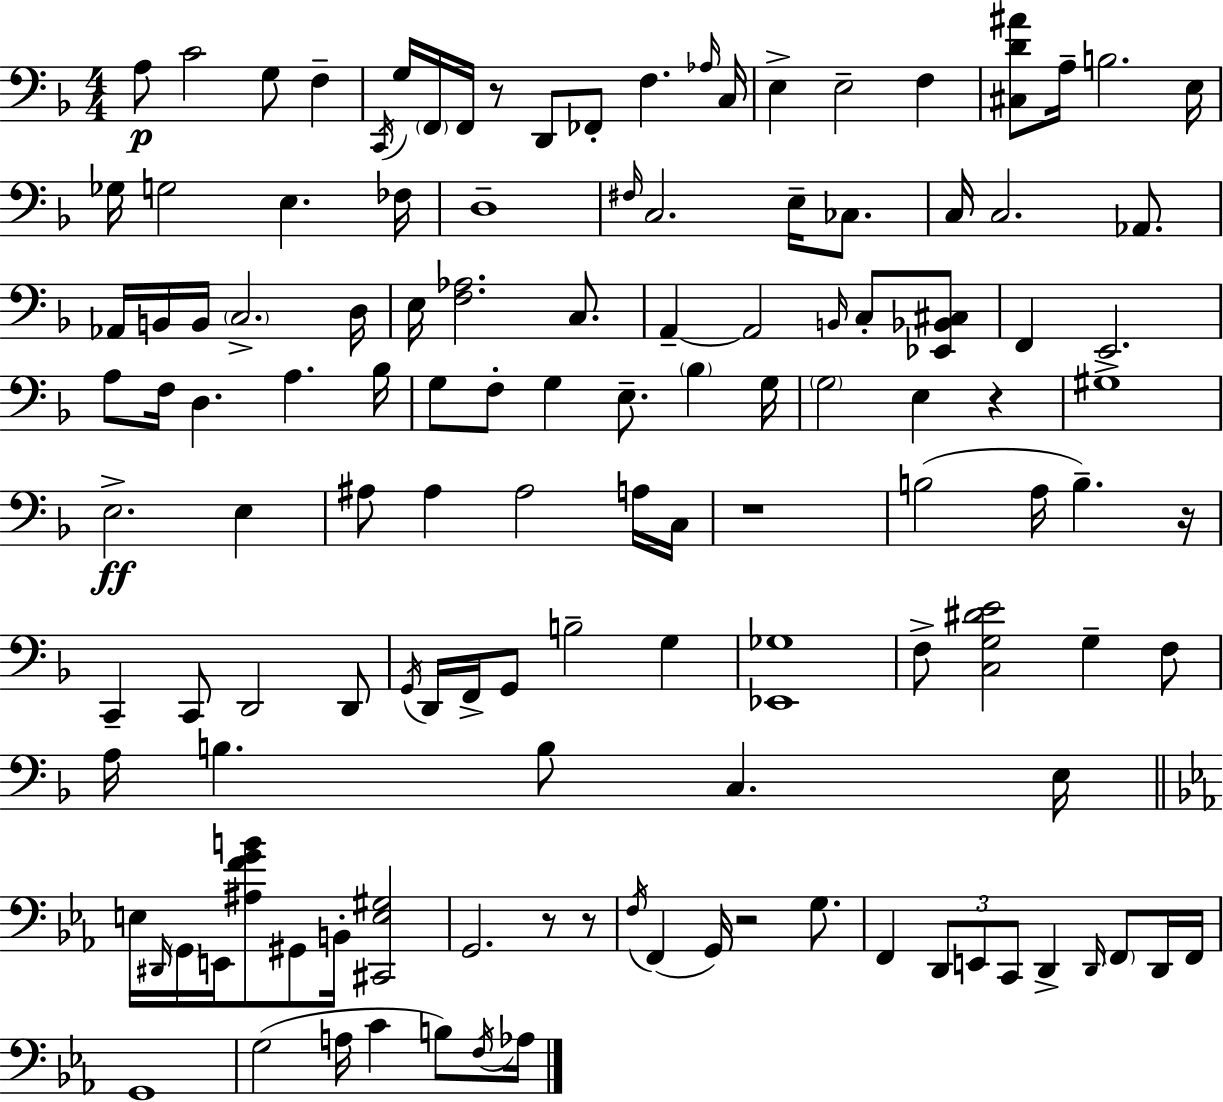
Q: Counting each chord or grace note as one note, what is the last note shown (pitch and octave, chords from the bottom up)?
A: Ab3